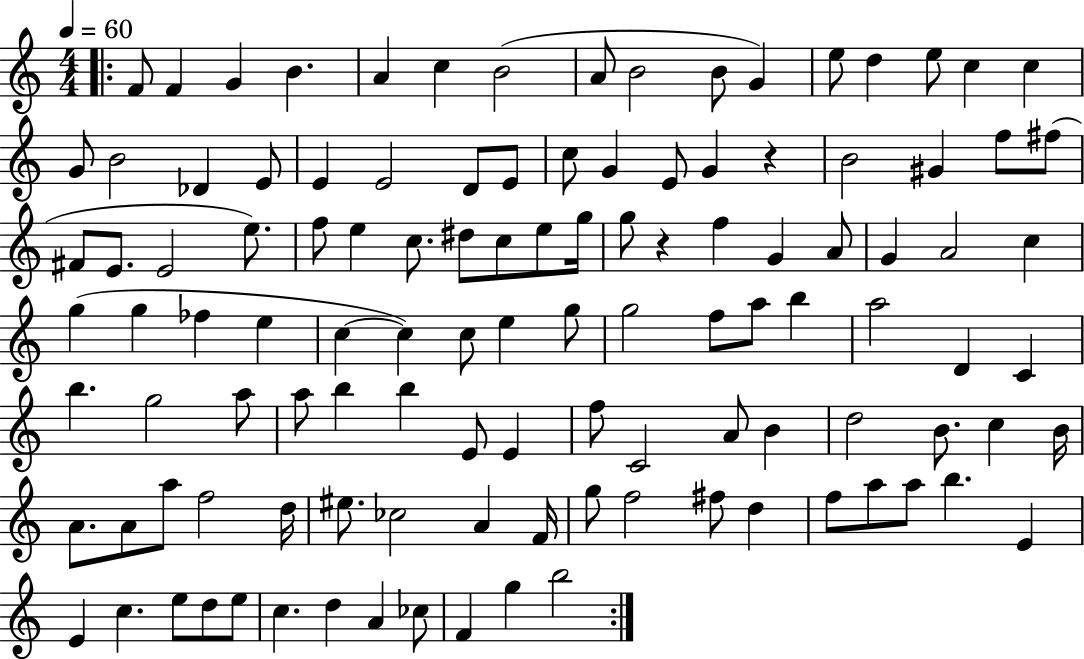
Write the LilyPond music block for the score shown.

{
  \clef treble
  \numericTimeSignature
  \time 4/4
  \key c \major
  \tempo 4 = 60
  \repeat volta 2 { \bar ".|:" f'8 f'4 g'4 b'4. | a'4 c''4 b'2( | a'8 b'2 b'8 g'4) | e''8 d''4 e''8 c''4 c''4 | \break g'8 b'2 des'4 e'8 | e'4 e'2 d'8 e'8 | c''8 g'4 e'8 g'4 r4 | b'2 gis'4 f''8 fis''8( | \break fis'8 e'8. e'2 e''8.) | f''8 e''4 c''8. dis''8 c''8 e''8 g''16 | g''8 r4 f''4 g'4 a'8 | g'4 a'2 c''4 | \break g''4( g''4 fes''4 e''4 | c''4~ c''4) c''8 e''4 g''8 | g''2 f''8 a''8 b''4 | a''2 d'4 c'4 | \break b''4. g''2 a''8 | a''8 b''4 b''4 e'8 e'4 | f''8 c'2 a'8 b'4 | d''2 b'8. c''4 b'16 | \break a'8. a'8 a''8 f''2 d''16 | eis''8. ces''2 a'4 f'16 | g''8 f''2 fis''8 d''4 | f''8 a''8 a''8 b''4. e'4 | \break e'4 c''4. e''8 d''8 e''8 | c''4. d''4 a'4 ces''8 | f'4 g''4 b''2 | }
}